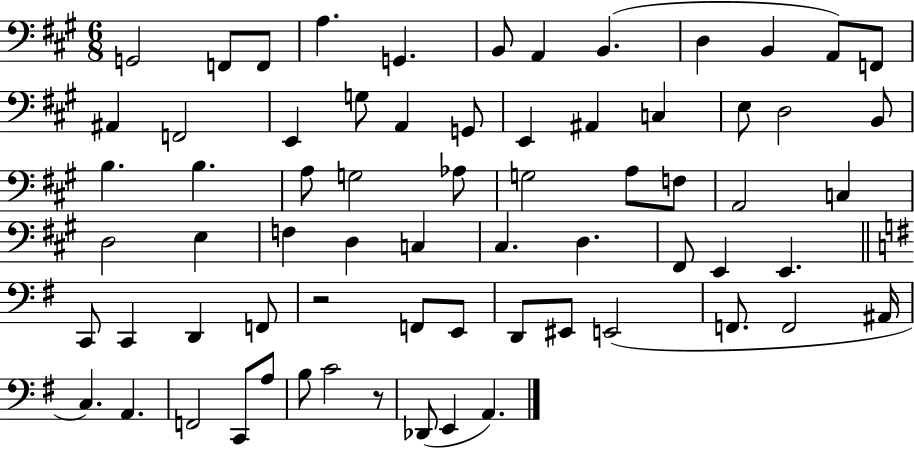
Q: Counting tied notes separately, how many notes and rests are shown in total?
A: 68